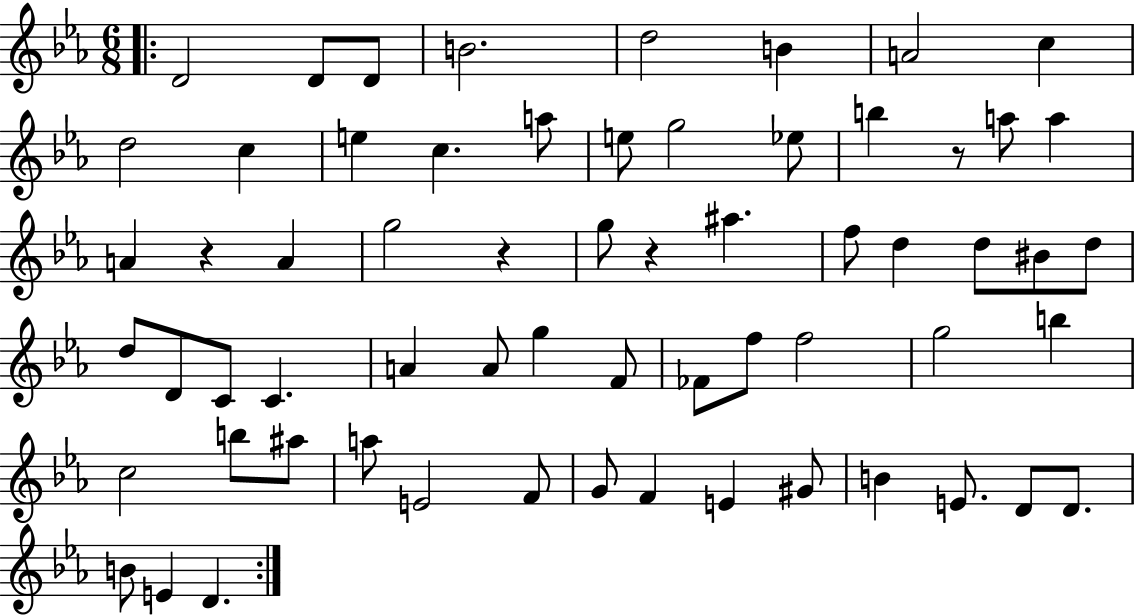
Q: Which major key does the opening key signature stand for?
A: Eb major